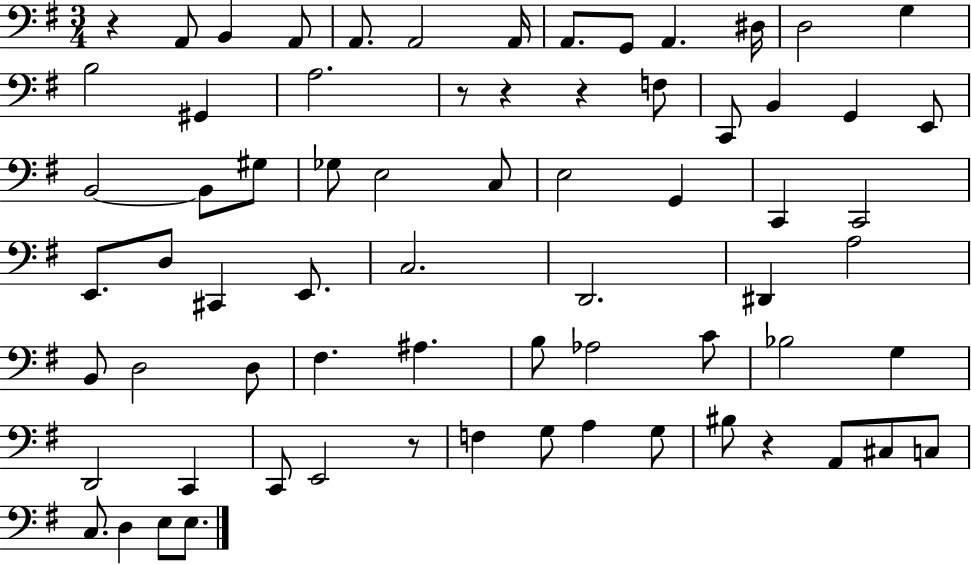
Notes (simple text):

R/q A2/e B2/q A2/e A2/e. A2/h A2/s A2/e. G2/e A2/q. D#3/s D3/h G3/q B3/h G#2/q A3/h. R/e R/q R/q F3/e C2/e B2/q G2/q E2/e B2/h B2/e G#3/e Gb3/e E3/h C3/e E3/h G2/q C2/q C2/h E2/e. D3/e C#2/q E2/e. C3/h. D2/h. D#2/q A3/h B2/e D3/h D3/e F#3/q. A#3/q. B3/e Ab3/h C4/e Bb3/h G3/q D2/h C2/q C2/e E2/h R/e F3/q G3/e A3/q G3/e B#3/e R/q A2/e C#3/e C3/e C3/e. D3/q E3/e E3/e.